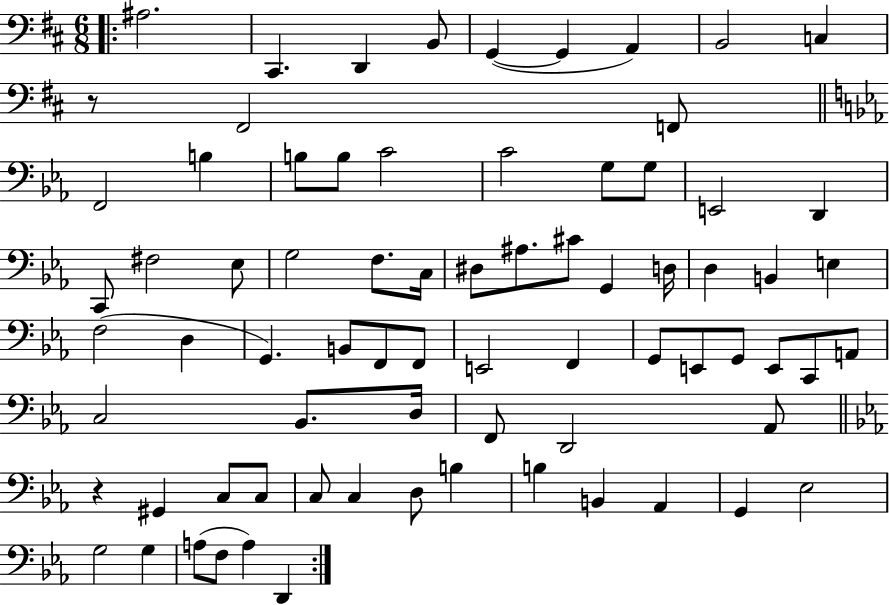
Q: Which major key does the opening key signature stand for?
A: D major